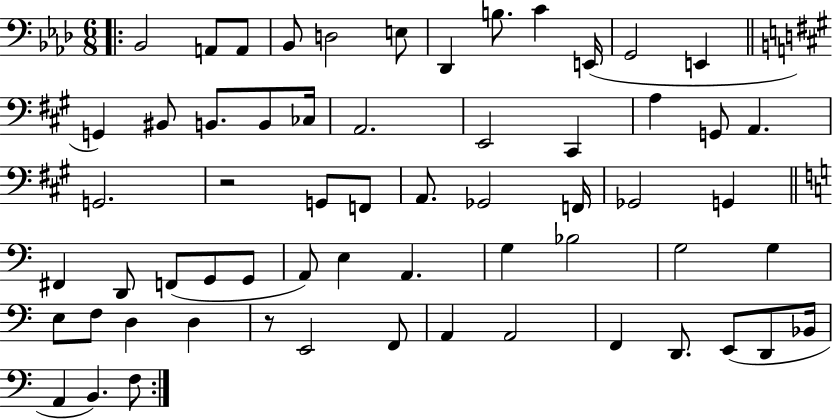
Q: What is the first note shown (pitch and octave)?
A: Bb2